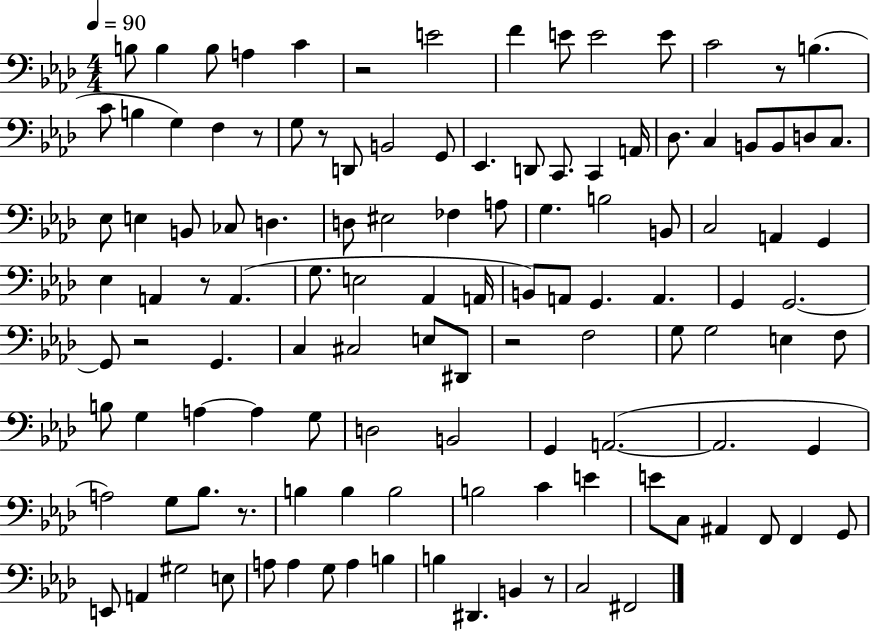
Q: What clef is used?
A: bass